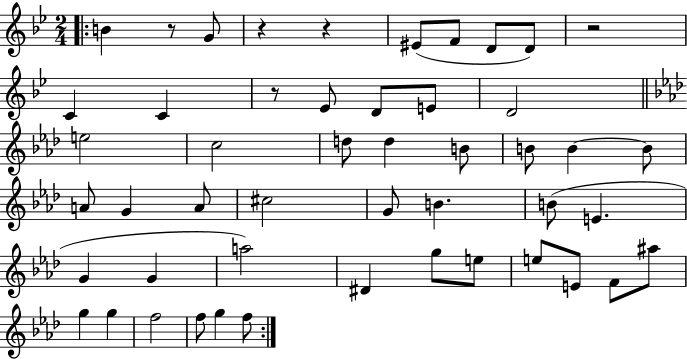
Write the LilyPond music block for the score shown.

{
  \clef treble
  \numericTimeSignature
  \time 2/4
  \key bes \major
  \repeat volta 2 { \bar ".|:" b'4 r8 g'8 | r4 r4 | eis'8( f'8 d'8 d'8) | r2 | \break c'4 c'4 | r8 ees'8 d'8 e'8 | d'2 | \bar "||" \break \key aes \major e''2 | c''2 | d''8 d''4 b'8 | b'8 b'4~ b'8 | \break a'8 g'4 a'8 | cis''2 | g'8 b'4. | b'8( e'4. | \break g'4 g'4 | a''2) | dis'4 g''8 e''8 | e''8 e'8 f'8 ais''8 | \break g''4 g''4 | f''2 | f''8 g''4 f''8 | }
}